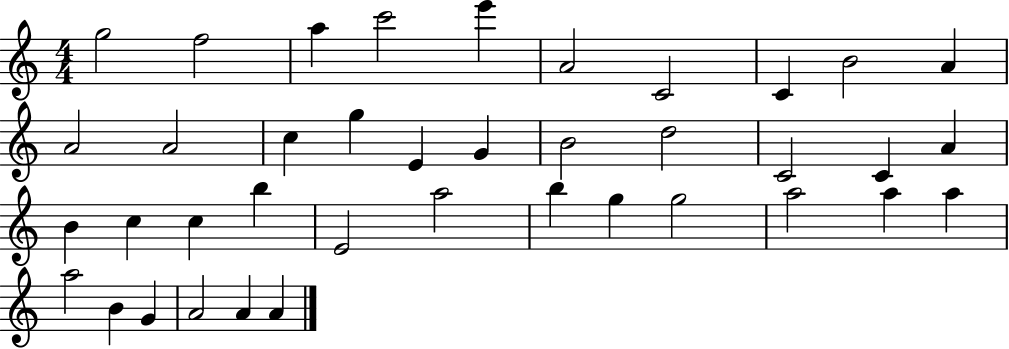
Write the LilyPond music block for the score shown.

{
  \clef treble
  \numericTimeSignature
  \time 4/4
  \key c \major
  g''2 f''2 | a''4 c'''2 e'''4 | a'2 c'2 | c'4 b'2 a'4 | \break a'2 a'2 | c''4 g''4 e'4 g'4 | b'2 d''2 | c'2 c'4 a'4 | \break b'4 c''4 c''4 b''4 | e'2 a''2 | b''4 g''4 g''2 | a''2 a''4 a''4 | \break a''2 b'4 g'4 | a'2 a'4 a'4 | \bar "|."
}